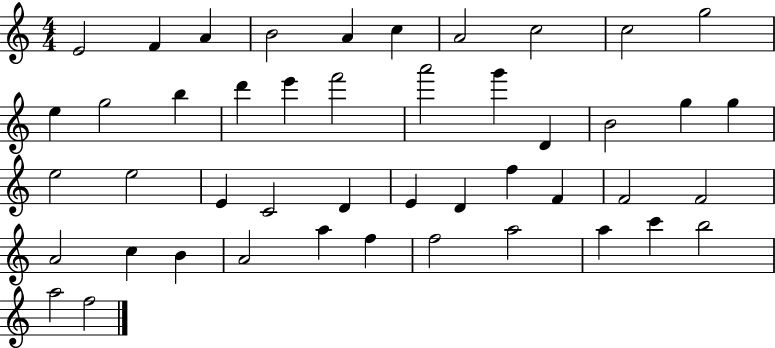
{
  \clef treble
  \numericTimeSignature
  \time 4/4
  \key c \major
  e'2 f'4 a'4 | b'2 a'4 c''4 | a'2 c''2 | c''2 g''2 | \break e''4 g''2 b''4 | d'''4 e'''4 f'''2 | a'''2 g'''4 d'4 | b'2 g''4 g''4 | \break e''2 e''2 | e'4 c'2 d'4 | e'4 d'4 f''4 f'4 | f'2 f'2 | \break a'2 c''4 b'4 | a'2 a''4 f''4 | f''2 a''2 | a''4 c'''4 b''2 | \break a''2 f''2 | \bar "|."
}